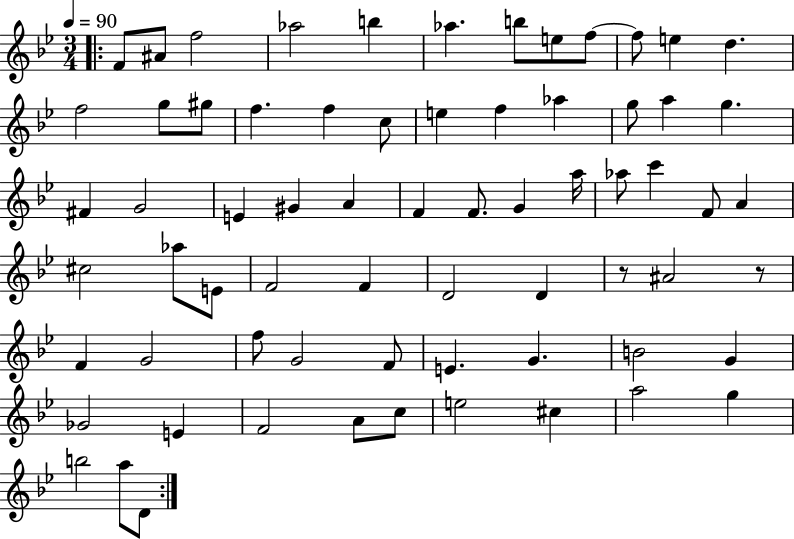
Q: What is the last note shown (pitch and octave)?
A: D4